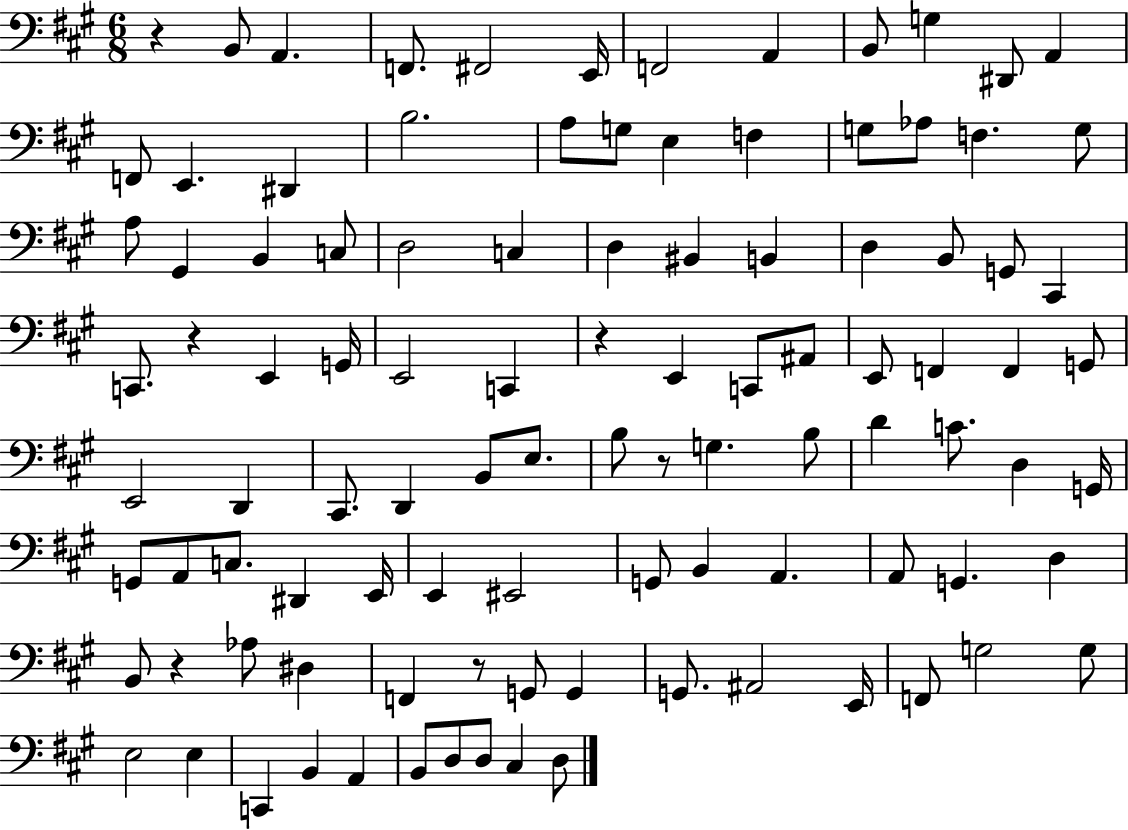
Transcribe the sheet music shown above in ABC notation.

X:1
T:
M:6/8
L:1/8
K:A clef=bass
z2 B,, A,,3 | =F,,3/2 ^F,,4 E,,/2 | =F,,4 A,,2 | B,, =G,2 ^D,, A,,2 |
=F,, E,,3 ^D,,2 | B,6 | A, =G, E,2 =F,2 | =G, _A, =F,3 =G, |
A, G,,2 B,,2 =C, | D,4 =C,2 | D,2 ^B,,2 =B,,2 | D,2 B,, =G,, C,,2 |
=C,,3/2 z2 E,,2 =G,,/2 | E,,4 =C,,2 | z2 E,,2 =C,, ^A,, | E,, =F,,2 =F,,2 =G,, |
E,,4 D,,2 | C,,3/2 D,,2 B,, E,3/2 | B, z =G,3 B, | D2 =C3/2 D,2 =G,,/2 |
=G,, A,, =C,3/2 ^D,,2 E,,/2 | E,,2 ^E,,4 | =G,, B,,2 A,,3 | A,, =G,,3 D,2 |
B,, z2 _A, ^D,2 | =F,,2 z =G,, =G,,2 | =G,,3/2 ^A,,4 E,,/2 | =F,, =G,4 =G, |
E,4 E,2 | =C,,2 B,,2 A,,2 | B,, D, D, C,2 D, |]